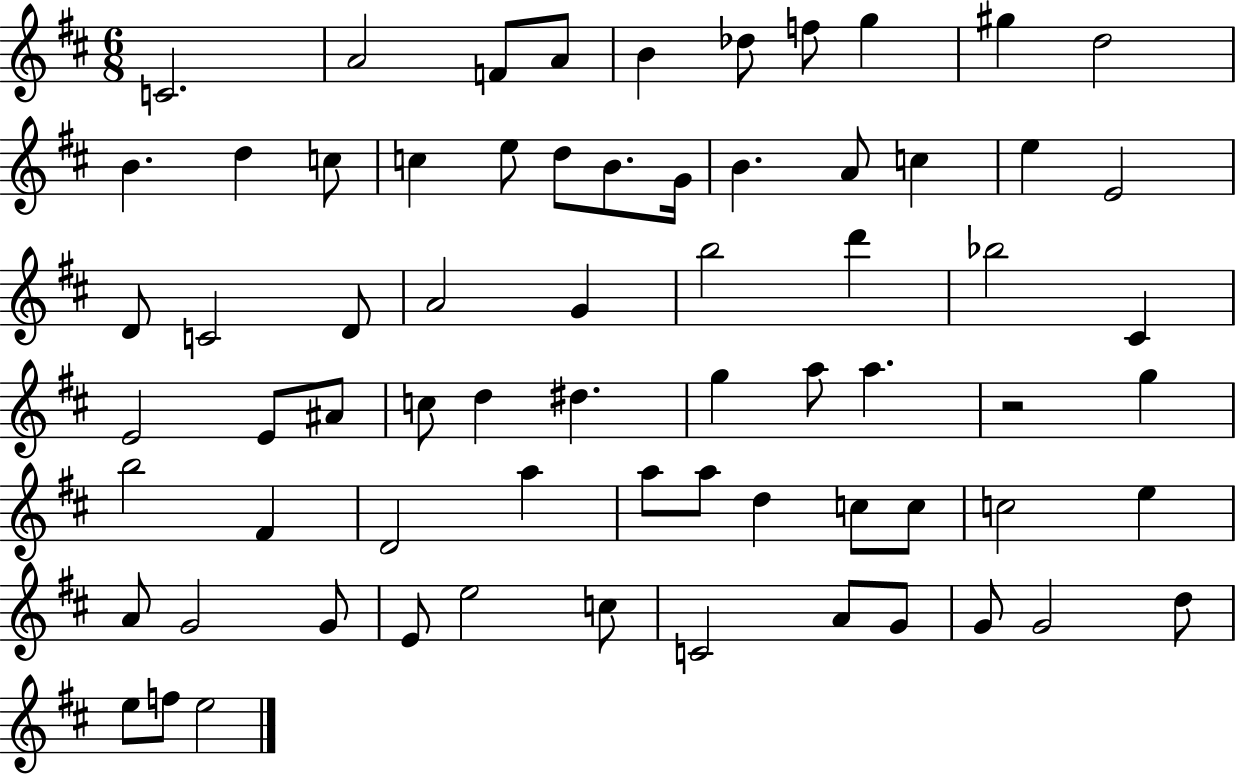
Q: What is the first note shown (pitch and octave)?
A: C4